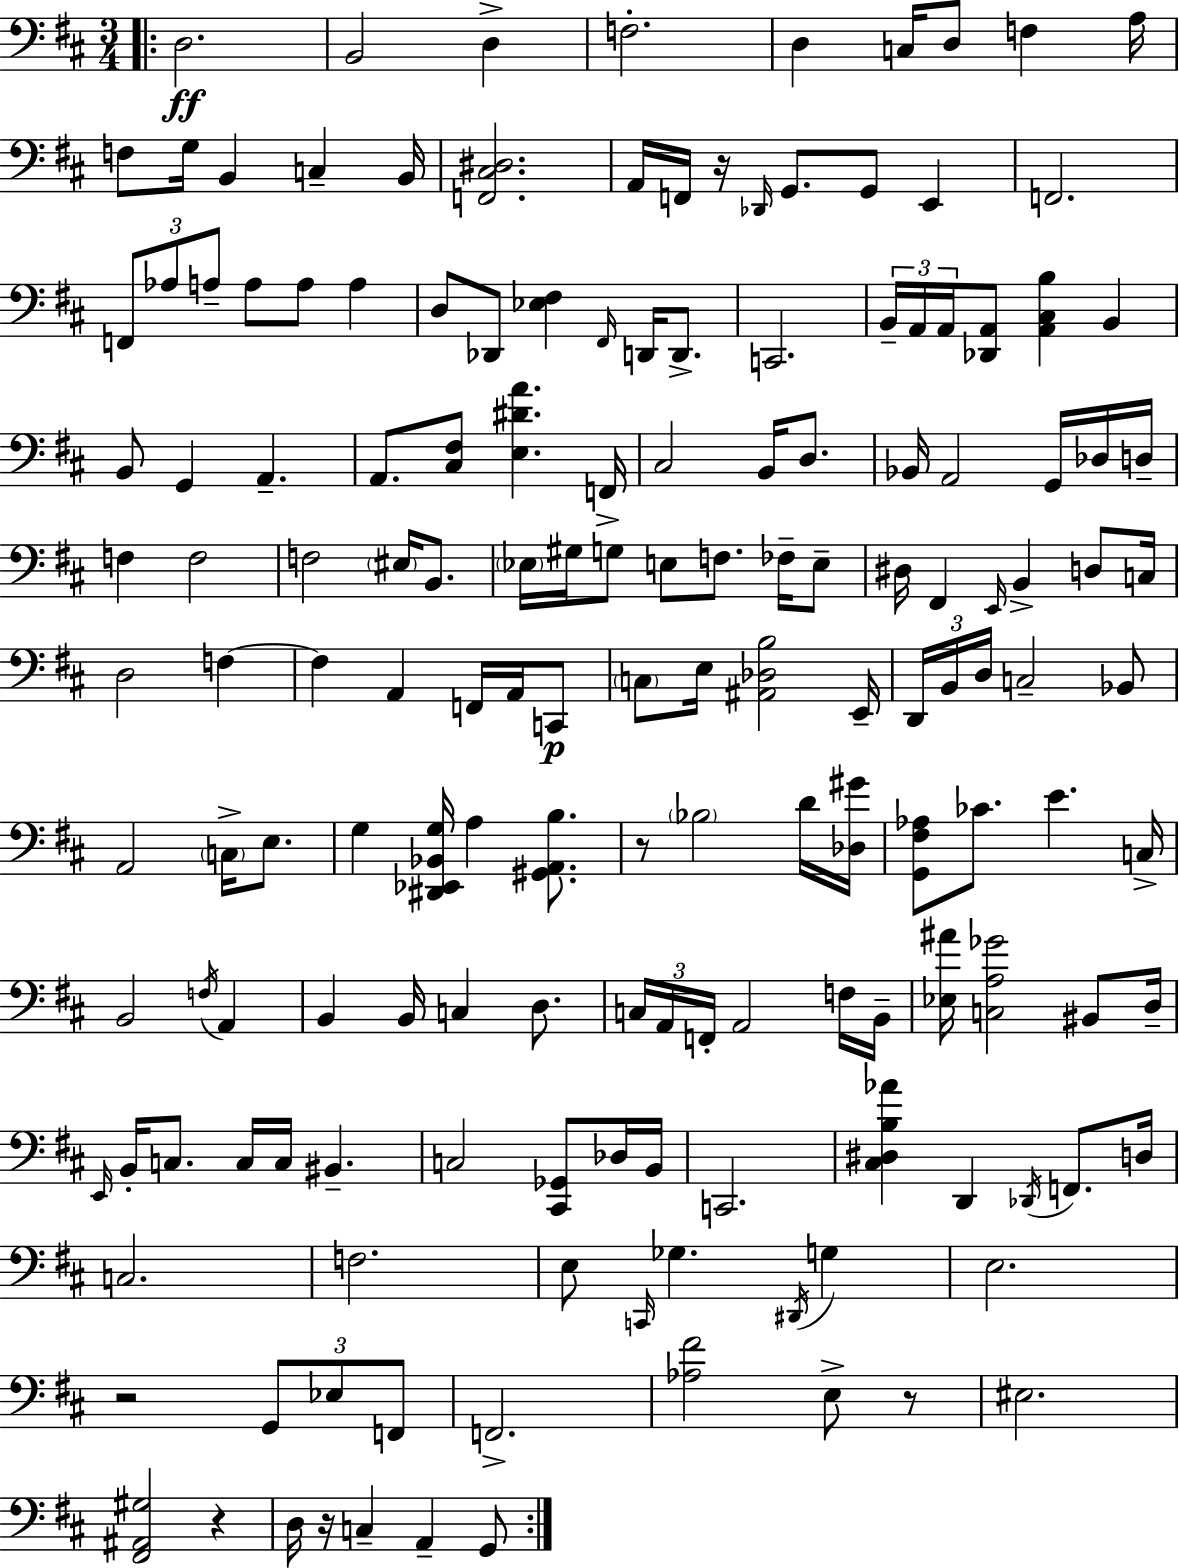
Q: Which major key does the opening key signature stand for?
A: D major